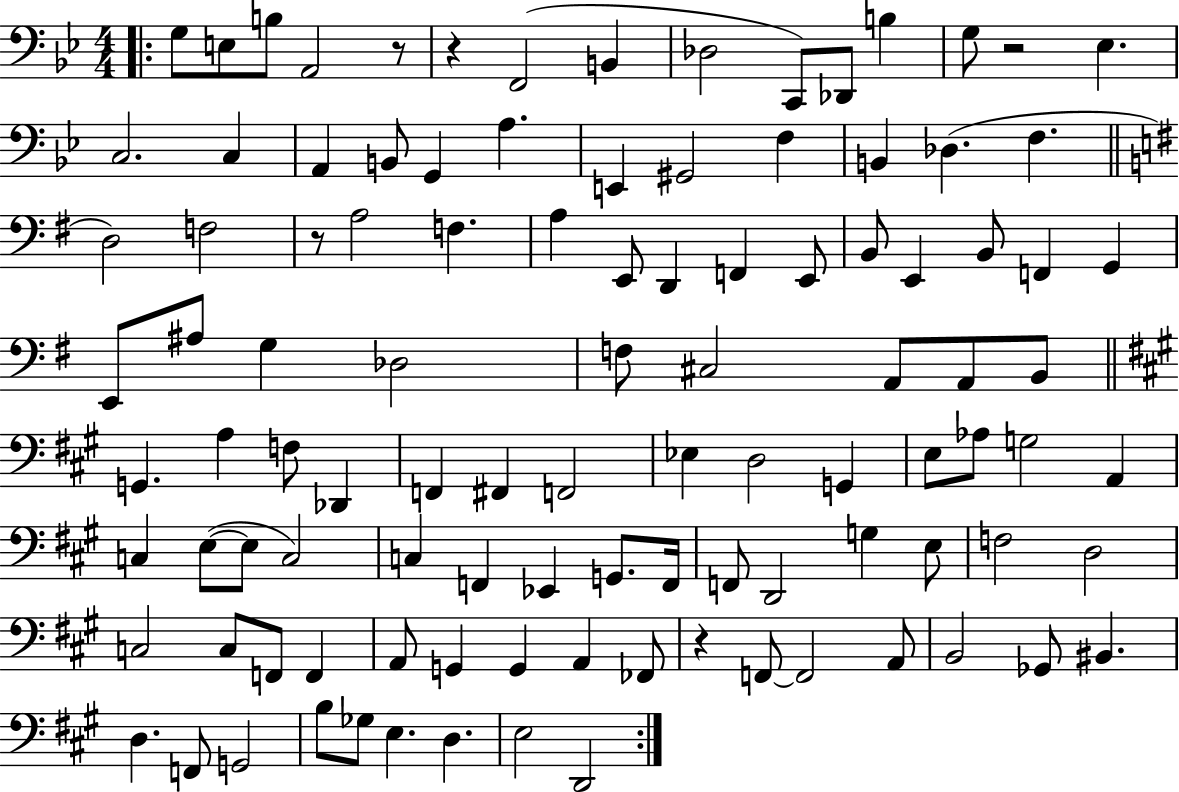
{
  \clef bass
  \numericTimeSignature
  \time 4/4
  \key bes \major
  \repeat volta 2 { \bar ".|:" g8 e8 b8 a,2 r8 | r4 f,2( b,4 | des2 c,8) des,8 b4 | g8 r2 ees4. | \break c2. c4 | a,4 b,8 g,4 a4. | e,4 gis,2 f4 | b,4 des4.( f4. | \break \bar "||" \break \key e \minor d2) f2 | r8 a2 f4. | a4 e,8 d,4 f,4 e,8 | b,8 e,4 b,8 f,4 g,4 | \break e,8 ais8 g4 des2 | f8 cis2 a,8 a,8 b,8 | \bar "||" \break \key a \major g,4. a4 f8 des,4 | f,4 fis,4 f,2 | ees4 d2 g,4 | e8 aes8 g2 a,4 | \break c4 e8~( e8 c2) | c4 f,4 ees,4 g,8. f,16 | f,8 d,2 g4 e8 | f2 d2 | \break c2 c8 f,8 f,4 | a,8 g,4 g,4 a,4 fes,8 | r4 f,8~ f,2 a,8 | b,2 ges,8 bis,4. | \break d4. f,8 g,2 | b8 ges8 e4. d4. | e2 d,2 | }
}